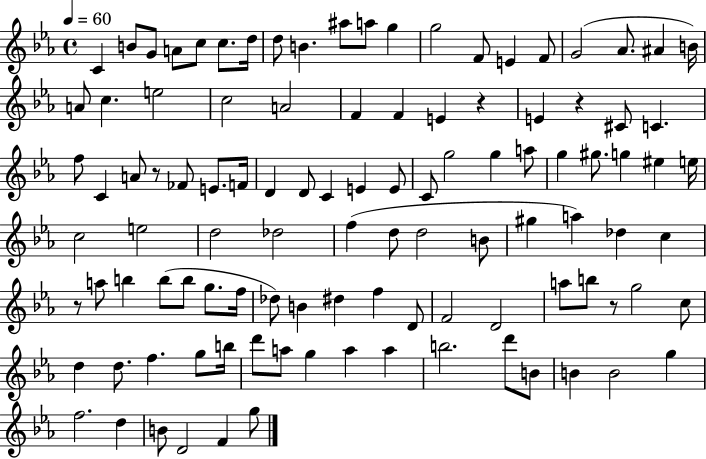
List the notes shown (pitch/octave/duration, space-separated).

C4/q B4/e G4/e A4/e C5/e C5/e. D5/s D5/e B4/q. A#5/e A5/e G5/q G5/h F4/e E4/q F4/e G4/h Ab4/e. A#4/q B4/s A4/e C5/q. E5/h C5/h A4/h F4/q F4/q E4/q R/q E4/q R/q C#4/e C4/q. F5/e C4/q A4/e R/e Fb4/e E4/e. F4/s D4/q D4/e C4/q E4/q E4/e C4/e G5/h G5/q A5/e G5/q G#5/e. G5/q E#5/q E5/s C5/h E5/h D5/h Db5/h F5/q D5/e D5/h B4/e G#5/q A5/q Db5/q C5/q R/e A5/e B5/q B5/e B5/e G5/e. F5/s Db5/e B4/q D#5/q F5/q D4/e F4/h D4/h A5/e B5/e R/e G5/h C5/e D5/q D5/e. F5/q. G5/e B5/s D6/e A5/e G5/q A5/q A5/q B5/h. D6/e B4/e B4/q B4/h G5/q F5/h. D5/q B4/e D4/h F4/q G5/e